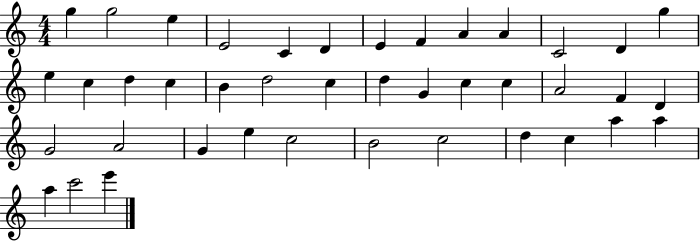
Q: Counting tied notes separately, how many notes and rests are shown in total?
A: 41